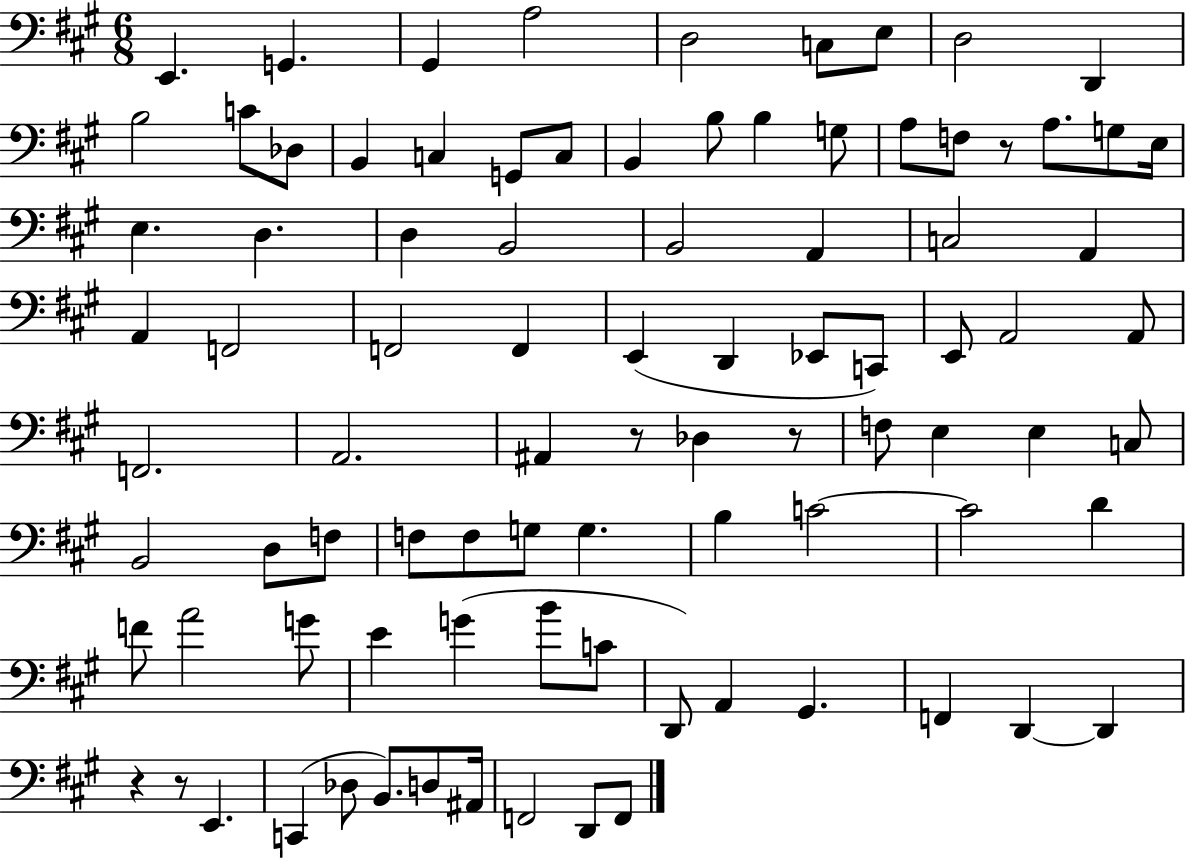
E2/q. G2/q. G#2/q A3/h D3/h C3/e E3/e D3/h D2/q B3/h C4/e Db3/e B2/q C3/q G2/e C3/e B2/q B3/e B3/q G3/e A3/e F3/e R/e A3/e. G3/e E3/s E3/q. D3/q. D3/q B2/h B2/h A2/q C3/h A2/q A2/q F2/h F2/h F2/q E2/q D2/q Eb2/e C2/e E2/e A2/h A2/e F2/h. A2/h. A#2/q R/e Db3/q R/e F3/e E3/q E3/q C3/e B2/h D3/e F3/e F3/e F3/e G3/e G3/q. B3/q C4/h C4/h D4/q F4/e A4/h G4/e E4/q G4/q B4/e C4/e D2/e A2/q G#2/q. F2/q D2/q D2/q R/q R/e E2/q. C2/q Db3/e B2/e. D3/e A#2/s F2/h D2/e F2/e